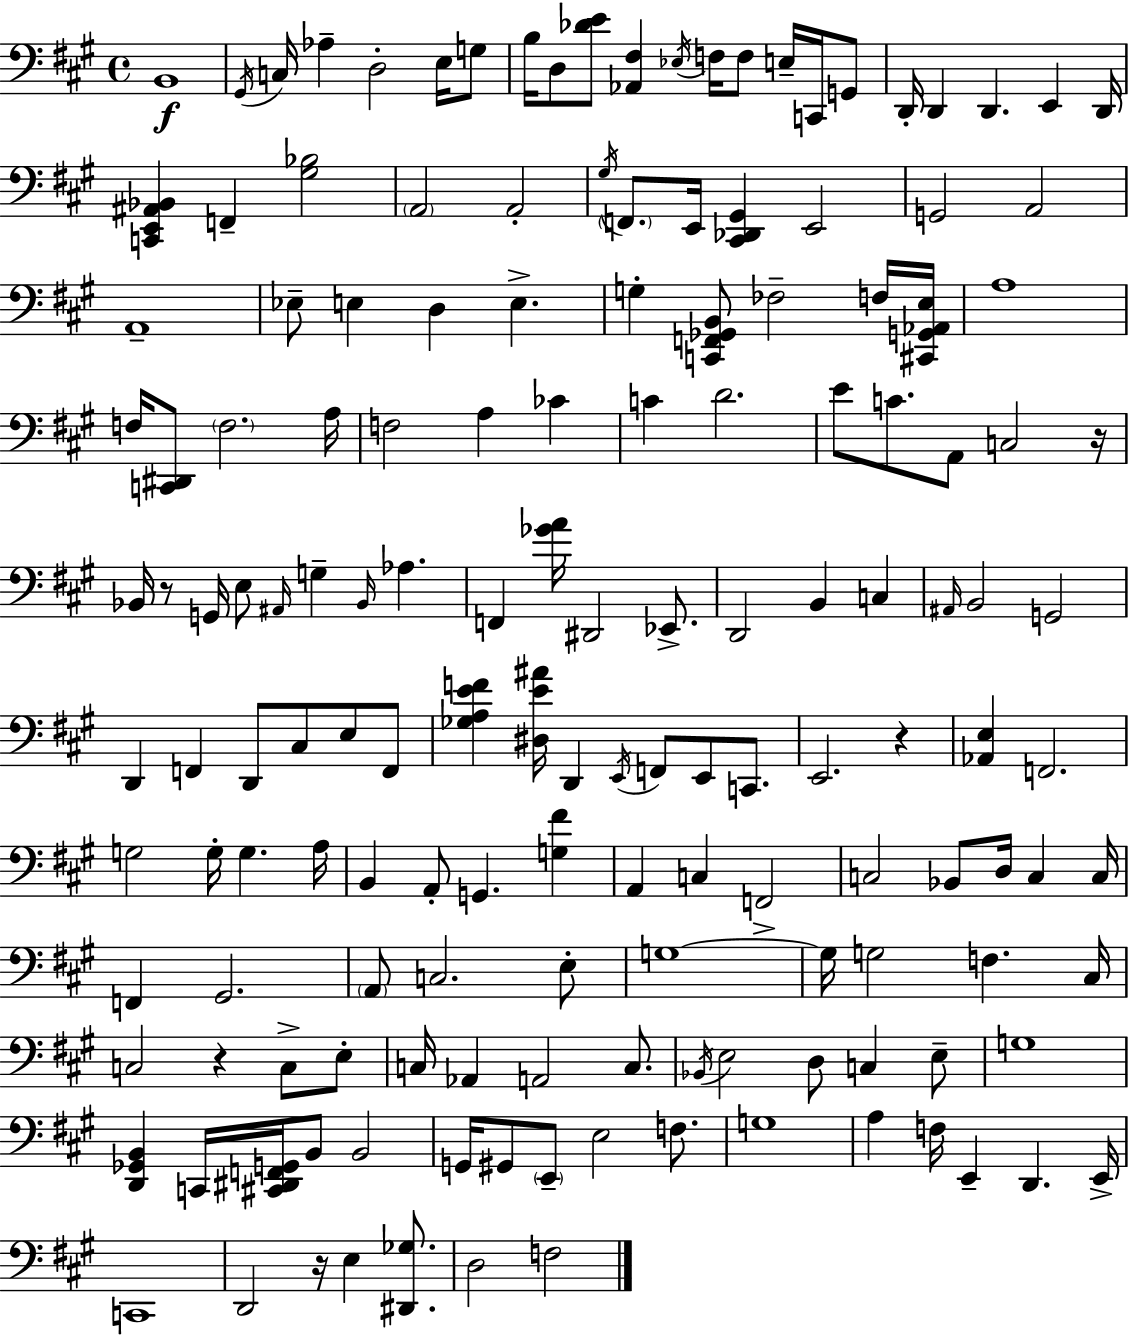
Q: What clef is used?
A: bass